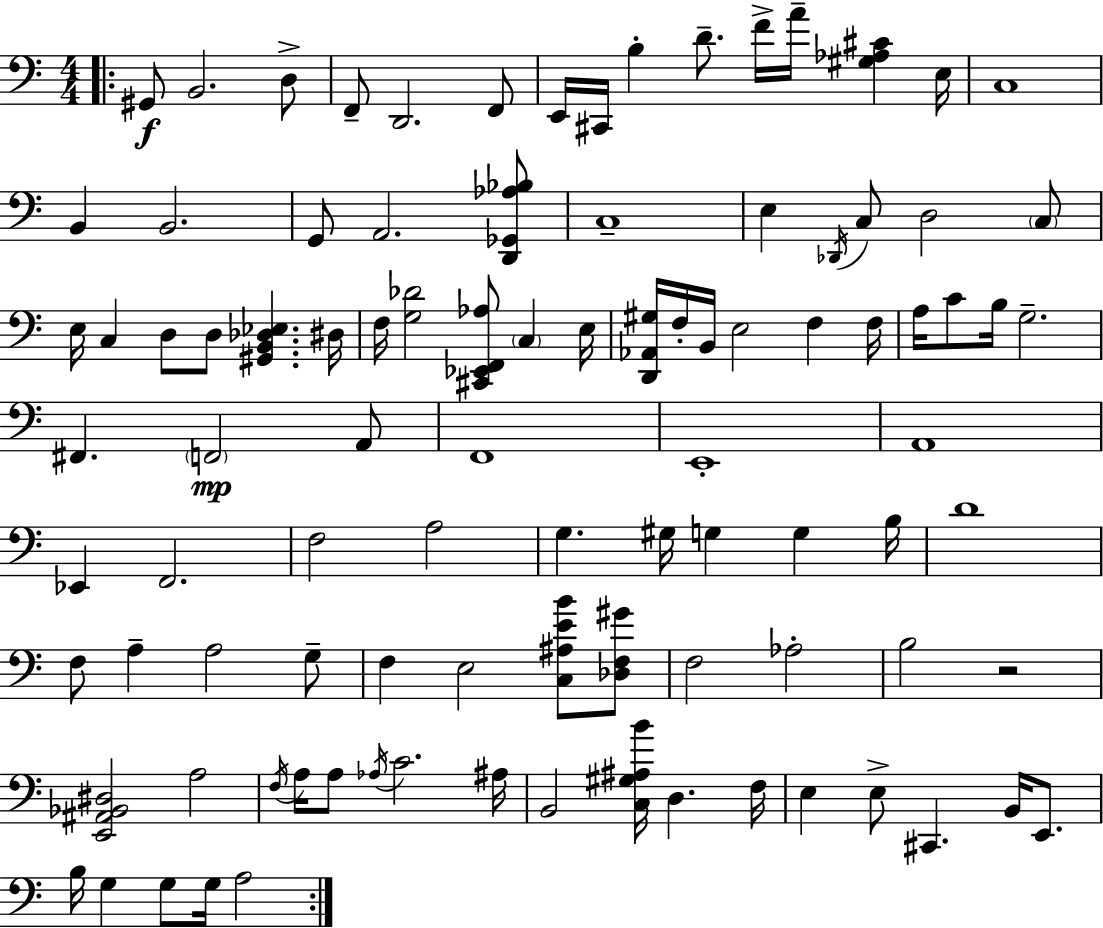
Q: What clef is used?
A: bass